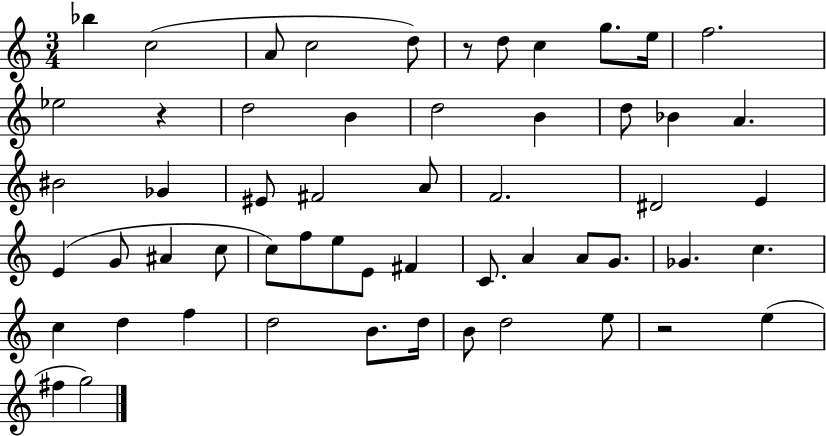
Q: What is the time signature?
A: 3/4